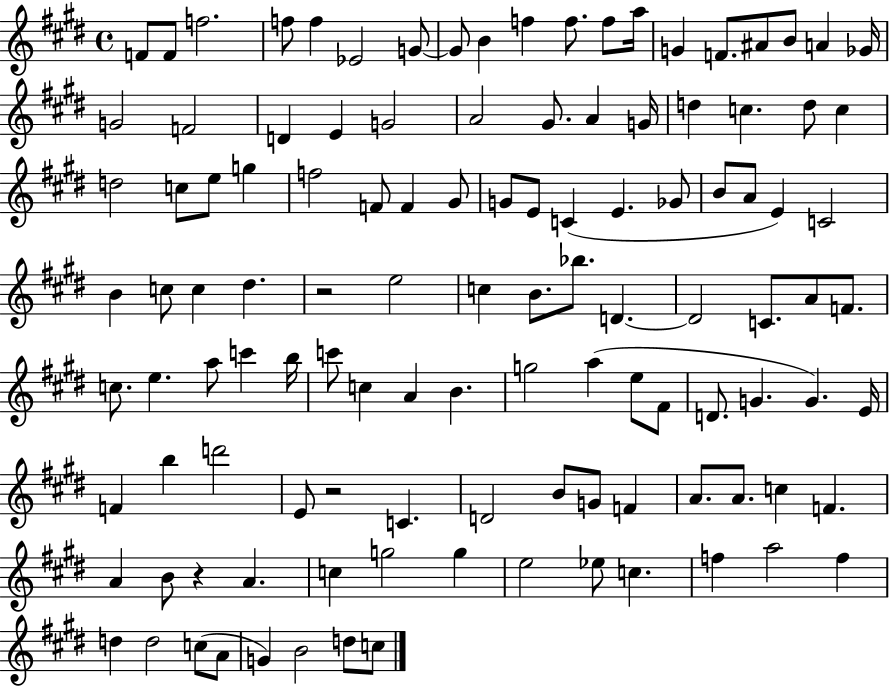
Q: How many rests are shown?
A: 3